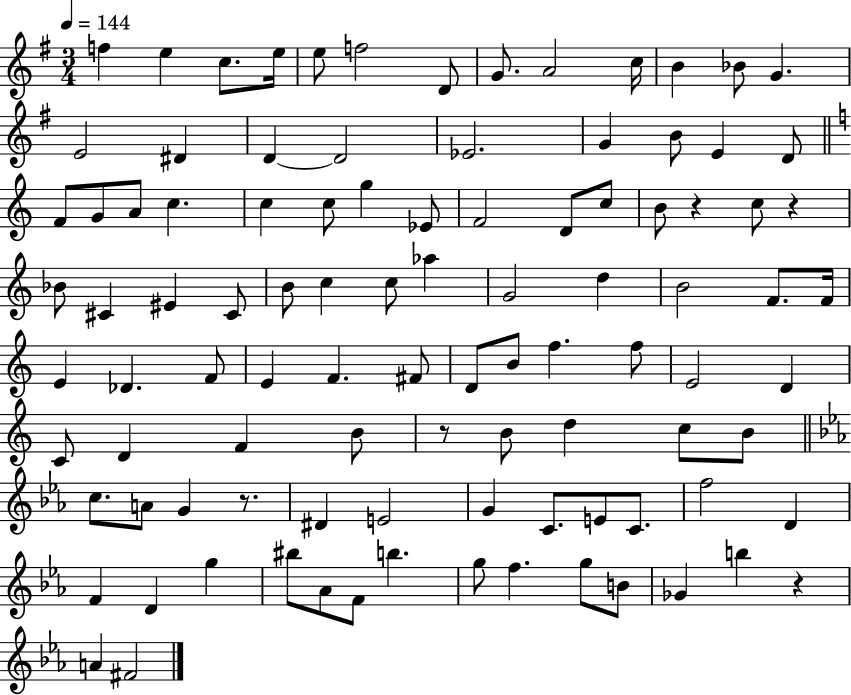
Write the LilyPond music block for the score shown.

{
  \clef treble
  \numericTimeSignature
  \time 3/4
  \key g \major
  \tempo 4 = 144
  f''4 e''4 c''8. e''16 | e''8 f''2 d'8 | g'8. a'2 c''16 | b'4 bes'8 g'4. | \break e'2 dis'4 | d'4~ d'2 | ees'2. | g'4 b'8 e'4 d'8 | \break \bar "||" \break \key c \major f'8 g'8 a'8 c''4. | c''4 c''8 g''4 ees'8 | f'2 d'8 c''8 | b'8 r4 c''8 r4 | \break bes'8 cis'4 eis'4 cis'8 | b'8 c''4 c''8 aes''4 | g'2 d''4 | b'2 f'8. f'16 | \break e'4 des'4. f'8 | e'4 f'4. fis'8 | d'8 b'8 f''4. f''8 | e'2 d'4 | \break c'8 d'4 f'4 b'8 | r8 b'8 d''4 c''8 b'8 | \bar "||" \break \key ees \major c''8. a'8 g'4 r8. | dis'4 e'2 | g'4 c'8. e'8 c'8. | f''2 d'4 | \break f'4 d'4 g''4 | bis''8 aes'8 f'8 b''4. | g''8 f''4. g''8 b'8 | ges'4 b''4 r4 | \break a'4 fis'2 | \bar "|."
}